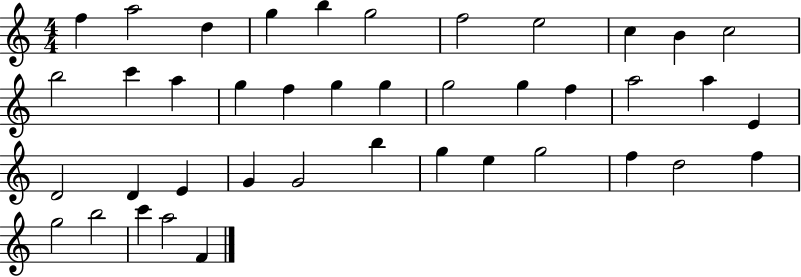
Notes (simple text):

F5/q A5/h D5/q G5/q B5/q G5/h F5/h E5/h C5/q B4/q C5/h B5/h C6/q A5/q G5/q F5/q G5/q G5/q G5/h G5/q F5/q A5/h A5/q E4/q D4/h D4/q E4/q G4/q G4/h B5/q G5/q E5/q G5/h F5/q D5/h F5/q G5/h B5/h C6/q A5/h F4/q